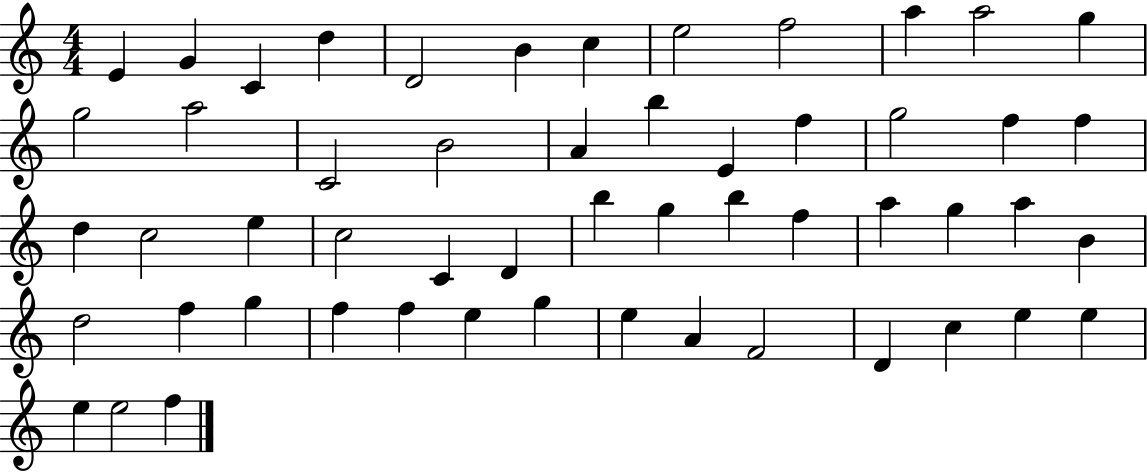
X:1
T:
M:4/4
L:1/8
K:C
E2 G2 C2 d2 | D4 B2 c2 | e4 f4 | a2 a4 g2 |
g4 a4 | C4 B4 | A2 b2 E2 f2 | g4 f2 f2 |
d2 c4 e2 | c4 C2 D2 | b2 g2 b2 f2 | a2 g2 a2 B2 |
d4 f2 g2 | f2 f2 e2 g2 | e2 A2 F4 | D2 c2 e2 e2 |
e2 e4 f2 |]